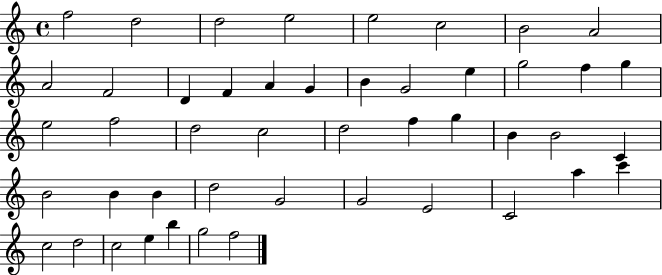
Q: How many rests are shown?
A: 0